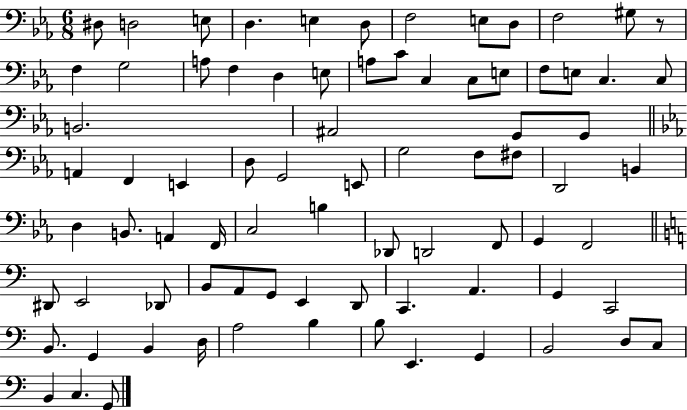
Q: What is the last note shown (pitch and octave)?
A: G2